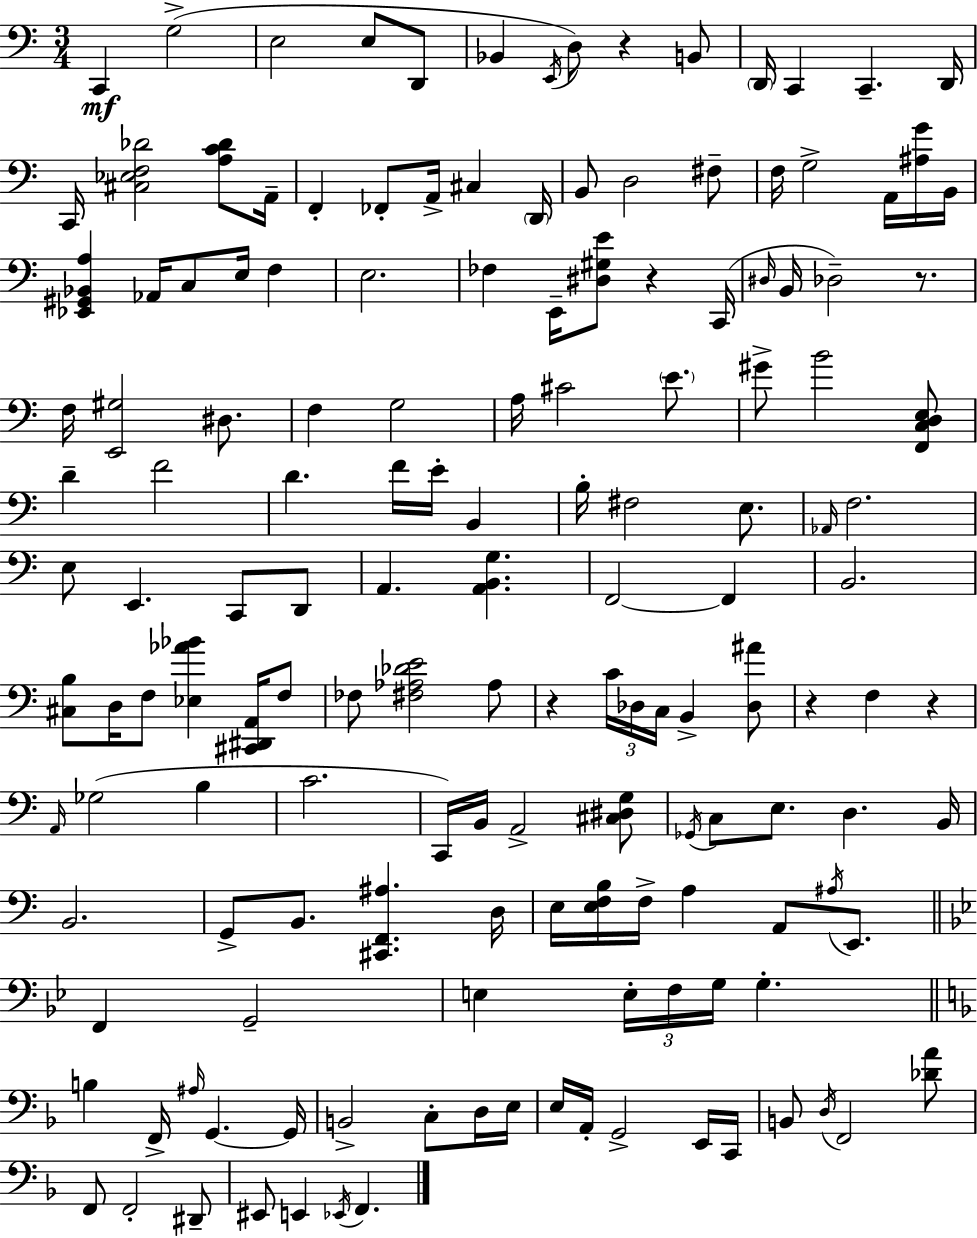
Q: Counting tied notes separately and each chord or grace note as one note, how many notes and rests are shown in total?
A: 152